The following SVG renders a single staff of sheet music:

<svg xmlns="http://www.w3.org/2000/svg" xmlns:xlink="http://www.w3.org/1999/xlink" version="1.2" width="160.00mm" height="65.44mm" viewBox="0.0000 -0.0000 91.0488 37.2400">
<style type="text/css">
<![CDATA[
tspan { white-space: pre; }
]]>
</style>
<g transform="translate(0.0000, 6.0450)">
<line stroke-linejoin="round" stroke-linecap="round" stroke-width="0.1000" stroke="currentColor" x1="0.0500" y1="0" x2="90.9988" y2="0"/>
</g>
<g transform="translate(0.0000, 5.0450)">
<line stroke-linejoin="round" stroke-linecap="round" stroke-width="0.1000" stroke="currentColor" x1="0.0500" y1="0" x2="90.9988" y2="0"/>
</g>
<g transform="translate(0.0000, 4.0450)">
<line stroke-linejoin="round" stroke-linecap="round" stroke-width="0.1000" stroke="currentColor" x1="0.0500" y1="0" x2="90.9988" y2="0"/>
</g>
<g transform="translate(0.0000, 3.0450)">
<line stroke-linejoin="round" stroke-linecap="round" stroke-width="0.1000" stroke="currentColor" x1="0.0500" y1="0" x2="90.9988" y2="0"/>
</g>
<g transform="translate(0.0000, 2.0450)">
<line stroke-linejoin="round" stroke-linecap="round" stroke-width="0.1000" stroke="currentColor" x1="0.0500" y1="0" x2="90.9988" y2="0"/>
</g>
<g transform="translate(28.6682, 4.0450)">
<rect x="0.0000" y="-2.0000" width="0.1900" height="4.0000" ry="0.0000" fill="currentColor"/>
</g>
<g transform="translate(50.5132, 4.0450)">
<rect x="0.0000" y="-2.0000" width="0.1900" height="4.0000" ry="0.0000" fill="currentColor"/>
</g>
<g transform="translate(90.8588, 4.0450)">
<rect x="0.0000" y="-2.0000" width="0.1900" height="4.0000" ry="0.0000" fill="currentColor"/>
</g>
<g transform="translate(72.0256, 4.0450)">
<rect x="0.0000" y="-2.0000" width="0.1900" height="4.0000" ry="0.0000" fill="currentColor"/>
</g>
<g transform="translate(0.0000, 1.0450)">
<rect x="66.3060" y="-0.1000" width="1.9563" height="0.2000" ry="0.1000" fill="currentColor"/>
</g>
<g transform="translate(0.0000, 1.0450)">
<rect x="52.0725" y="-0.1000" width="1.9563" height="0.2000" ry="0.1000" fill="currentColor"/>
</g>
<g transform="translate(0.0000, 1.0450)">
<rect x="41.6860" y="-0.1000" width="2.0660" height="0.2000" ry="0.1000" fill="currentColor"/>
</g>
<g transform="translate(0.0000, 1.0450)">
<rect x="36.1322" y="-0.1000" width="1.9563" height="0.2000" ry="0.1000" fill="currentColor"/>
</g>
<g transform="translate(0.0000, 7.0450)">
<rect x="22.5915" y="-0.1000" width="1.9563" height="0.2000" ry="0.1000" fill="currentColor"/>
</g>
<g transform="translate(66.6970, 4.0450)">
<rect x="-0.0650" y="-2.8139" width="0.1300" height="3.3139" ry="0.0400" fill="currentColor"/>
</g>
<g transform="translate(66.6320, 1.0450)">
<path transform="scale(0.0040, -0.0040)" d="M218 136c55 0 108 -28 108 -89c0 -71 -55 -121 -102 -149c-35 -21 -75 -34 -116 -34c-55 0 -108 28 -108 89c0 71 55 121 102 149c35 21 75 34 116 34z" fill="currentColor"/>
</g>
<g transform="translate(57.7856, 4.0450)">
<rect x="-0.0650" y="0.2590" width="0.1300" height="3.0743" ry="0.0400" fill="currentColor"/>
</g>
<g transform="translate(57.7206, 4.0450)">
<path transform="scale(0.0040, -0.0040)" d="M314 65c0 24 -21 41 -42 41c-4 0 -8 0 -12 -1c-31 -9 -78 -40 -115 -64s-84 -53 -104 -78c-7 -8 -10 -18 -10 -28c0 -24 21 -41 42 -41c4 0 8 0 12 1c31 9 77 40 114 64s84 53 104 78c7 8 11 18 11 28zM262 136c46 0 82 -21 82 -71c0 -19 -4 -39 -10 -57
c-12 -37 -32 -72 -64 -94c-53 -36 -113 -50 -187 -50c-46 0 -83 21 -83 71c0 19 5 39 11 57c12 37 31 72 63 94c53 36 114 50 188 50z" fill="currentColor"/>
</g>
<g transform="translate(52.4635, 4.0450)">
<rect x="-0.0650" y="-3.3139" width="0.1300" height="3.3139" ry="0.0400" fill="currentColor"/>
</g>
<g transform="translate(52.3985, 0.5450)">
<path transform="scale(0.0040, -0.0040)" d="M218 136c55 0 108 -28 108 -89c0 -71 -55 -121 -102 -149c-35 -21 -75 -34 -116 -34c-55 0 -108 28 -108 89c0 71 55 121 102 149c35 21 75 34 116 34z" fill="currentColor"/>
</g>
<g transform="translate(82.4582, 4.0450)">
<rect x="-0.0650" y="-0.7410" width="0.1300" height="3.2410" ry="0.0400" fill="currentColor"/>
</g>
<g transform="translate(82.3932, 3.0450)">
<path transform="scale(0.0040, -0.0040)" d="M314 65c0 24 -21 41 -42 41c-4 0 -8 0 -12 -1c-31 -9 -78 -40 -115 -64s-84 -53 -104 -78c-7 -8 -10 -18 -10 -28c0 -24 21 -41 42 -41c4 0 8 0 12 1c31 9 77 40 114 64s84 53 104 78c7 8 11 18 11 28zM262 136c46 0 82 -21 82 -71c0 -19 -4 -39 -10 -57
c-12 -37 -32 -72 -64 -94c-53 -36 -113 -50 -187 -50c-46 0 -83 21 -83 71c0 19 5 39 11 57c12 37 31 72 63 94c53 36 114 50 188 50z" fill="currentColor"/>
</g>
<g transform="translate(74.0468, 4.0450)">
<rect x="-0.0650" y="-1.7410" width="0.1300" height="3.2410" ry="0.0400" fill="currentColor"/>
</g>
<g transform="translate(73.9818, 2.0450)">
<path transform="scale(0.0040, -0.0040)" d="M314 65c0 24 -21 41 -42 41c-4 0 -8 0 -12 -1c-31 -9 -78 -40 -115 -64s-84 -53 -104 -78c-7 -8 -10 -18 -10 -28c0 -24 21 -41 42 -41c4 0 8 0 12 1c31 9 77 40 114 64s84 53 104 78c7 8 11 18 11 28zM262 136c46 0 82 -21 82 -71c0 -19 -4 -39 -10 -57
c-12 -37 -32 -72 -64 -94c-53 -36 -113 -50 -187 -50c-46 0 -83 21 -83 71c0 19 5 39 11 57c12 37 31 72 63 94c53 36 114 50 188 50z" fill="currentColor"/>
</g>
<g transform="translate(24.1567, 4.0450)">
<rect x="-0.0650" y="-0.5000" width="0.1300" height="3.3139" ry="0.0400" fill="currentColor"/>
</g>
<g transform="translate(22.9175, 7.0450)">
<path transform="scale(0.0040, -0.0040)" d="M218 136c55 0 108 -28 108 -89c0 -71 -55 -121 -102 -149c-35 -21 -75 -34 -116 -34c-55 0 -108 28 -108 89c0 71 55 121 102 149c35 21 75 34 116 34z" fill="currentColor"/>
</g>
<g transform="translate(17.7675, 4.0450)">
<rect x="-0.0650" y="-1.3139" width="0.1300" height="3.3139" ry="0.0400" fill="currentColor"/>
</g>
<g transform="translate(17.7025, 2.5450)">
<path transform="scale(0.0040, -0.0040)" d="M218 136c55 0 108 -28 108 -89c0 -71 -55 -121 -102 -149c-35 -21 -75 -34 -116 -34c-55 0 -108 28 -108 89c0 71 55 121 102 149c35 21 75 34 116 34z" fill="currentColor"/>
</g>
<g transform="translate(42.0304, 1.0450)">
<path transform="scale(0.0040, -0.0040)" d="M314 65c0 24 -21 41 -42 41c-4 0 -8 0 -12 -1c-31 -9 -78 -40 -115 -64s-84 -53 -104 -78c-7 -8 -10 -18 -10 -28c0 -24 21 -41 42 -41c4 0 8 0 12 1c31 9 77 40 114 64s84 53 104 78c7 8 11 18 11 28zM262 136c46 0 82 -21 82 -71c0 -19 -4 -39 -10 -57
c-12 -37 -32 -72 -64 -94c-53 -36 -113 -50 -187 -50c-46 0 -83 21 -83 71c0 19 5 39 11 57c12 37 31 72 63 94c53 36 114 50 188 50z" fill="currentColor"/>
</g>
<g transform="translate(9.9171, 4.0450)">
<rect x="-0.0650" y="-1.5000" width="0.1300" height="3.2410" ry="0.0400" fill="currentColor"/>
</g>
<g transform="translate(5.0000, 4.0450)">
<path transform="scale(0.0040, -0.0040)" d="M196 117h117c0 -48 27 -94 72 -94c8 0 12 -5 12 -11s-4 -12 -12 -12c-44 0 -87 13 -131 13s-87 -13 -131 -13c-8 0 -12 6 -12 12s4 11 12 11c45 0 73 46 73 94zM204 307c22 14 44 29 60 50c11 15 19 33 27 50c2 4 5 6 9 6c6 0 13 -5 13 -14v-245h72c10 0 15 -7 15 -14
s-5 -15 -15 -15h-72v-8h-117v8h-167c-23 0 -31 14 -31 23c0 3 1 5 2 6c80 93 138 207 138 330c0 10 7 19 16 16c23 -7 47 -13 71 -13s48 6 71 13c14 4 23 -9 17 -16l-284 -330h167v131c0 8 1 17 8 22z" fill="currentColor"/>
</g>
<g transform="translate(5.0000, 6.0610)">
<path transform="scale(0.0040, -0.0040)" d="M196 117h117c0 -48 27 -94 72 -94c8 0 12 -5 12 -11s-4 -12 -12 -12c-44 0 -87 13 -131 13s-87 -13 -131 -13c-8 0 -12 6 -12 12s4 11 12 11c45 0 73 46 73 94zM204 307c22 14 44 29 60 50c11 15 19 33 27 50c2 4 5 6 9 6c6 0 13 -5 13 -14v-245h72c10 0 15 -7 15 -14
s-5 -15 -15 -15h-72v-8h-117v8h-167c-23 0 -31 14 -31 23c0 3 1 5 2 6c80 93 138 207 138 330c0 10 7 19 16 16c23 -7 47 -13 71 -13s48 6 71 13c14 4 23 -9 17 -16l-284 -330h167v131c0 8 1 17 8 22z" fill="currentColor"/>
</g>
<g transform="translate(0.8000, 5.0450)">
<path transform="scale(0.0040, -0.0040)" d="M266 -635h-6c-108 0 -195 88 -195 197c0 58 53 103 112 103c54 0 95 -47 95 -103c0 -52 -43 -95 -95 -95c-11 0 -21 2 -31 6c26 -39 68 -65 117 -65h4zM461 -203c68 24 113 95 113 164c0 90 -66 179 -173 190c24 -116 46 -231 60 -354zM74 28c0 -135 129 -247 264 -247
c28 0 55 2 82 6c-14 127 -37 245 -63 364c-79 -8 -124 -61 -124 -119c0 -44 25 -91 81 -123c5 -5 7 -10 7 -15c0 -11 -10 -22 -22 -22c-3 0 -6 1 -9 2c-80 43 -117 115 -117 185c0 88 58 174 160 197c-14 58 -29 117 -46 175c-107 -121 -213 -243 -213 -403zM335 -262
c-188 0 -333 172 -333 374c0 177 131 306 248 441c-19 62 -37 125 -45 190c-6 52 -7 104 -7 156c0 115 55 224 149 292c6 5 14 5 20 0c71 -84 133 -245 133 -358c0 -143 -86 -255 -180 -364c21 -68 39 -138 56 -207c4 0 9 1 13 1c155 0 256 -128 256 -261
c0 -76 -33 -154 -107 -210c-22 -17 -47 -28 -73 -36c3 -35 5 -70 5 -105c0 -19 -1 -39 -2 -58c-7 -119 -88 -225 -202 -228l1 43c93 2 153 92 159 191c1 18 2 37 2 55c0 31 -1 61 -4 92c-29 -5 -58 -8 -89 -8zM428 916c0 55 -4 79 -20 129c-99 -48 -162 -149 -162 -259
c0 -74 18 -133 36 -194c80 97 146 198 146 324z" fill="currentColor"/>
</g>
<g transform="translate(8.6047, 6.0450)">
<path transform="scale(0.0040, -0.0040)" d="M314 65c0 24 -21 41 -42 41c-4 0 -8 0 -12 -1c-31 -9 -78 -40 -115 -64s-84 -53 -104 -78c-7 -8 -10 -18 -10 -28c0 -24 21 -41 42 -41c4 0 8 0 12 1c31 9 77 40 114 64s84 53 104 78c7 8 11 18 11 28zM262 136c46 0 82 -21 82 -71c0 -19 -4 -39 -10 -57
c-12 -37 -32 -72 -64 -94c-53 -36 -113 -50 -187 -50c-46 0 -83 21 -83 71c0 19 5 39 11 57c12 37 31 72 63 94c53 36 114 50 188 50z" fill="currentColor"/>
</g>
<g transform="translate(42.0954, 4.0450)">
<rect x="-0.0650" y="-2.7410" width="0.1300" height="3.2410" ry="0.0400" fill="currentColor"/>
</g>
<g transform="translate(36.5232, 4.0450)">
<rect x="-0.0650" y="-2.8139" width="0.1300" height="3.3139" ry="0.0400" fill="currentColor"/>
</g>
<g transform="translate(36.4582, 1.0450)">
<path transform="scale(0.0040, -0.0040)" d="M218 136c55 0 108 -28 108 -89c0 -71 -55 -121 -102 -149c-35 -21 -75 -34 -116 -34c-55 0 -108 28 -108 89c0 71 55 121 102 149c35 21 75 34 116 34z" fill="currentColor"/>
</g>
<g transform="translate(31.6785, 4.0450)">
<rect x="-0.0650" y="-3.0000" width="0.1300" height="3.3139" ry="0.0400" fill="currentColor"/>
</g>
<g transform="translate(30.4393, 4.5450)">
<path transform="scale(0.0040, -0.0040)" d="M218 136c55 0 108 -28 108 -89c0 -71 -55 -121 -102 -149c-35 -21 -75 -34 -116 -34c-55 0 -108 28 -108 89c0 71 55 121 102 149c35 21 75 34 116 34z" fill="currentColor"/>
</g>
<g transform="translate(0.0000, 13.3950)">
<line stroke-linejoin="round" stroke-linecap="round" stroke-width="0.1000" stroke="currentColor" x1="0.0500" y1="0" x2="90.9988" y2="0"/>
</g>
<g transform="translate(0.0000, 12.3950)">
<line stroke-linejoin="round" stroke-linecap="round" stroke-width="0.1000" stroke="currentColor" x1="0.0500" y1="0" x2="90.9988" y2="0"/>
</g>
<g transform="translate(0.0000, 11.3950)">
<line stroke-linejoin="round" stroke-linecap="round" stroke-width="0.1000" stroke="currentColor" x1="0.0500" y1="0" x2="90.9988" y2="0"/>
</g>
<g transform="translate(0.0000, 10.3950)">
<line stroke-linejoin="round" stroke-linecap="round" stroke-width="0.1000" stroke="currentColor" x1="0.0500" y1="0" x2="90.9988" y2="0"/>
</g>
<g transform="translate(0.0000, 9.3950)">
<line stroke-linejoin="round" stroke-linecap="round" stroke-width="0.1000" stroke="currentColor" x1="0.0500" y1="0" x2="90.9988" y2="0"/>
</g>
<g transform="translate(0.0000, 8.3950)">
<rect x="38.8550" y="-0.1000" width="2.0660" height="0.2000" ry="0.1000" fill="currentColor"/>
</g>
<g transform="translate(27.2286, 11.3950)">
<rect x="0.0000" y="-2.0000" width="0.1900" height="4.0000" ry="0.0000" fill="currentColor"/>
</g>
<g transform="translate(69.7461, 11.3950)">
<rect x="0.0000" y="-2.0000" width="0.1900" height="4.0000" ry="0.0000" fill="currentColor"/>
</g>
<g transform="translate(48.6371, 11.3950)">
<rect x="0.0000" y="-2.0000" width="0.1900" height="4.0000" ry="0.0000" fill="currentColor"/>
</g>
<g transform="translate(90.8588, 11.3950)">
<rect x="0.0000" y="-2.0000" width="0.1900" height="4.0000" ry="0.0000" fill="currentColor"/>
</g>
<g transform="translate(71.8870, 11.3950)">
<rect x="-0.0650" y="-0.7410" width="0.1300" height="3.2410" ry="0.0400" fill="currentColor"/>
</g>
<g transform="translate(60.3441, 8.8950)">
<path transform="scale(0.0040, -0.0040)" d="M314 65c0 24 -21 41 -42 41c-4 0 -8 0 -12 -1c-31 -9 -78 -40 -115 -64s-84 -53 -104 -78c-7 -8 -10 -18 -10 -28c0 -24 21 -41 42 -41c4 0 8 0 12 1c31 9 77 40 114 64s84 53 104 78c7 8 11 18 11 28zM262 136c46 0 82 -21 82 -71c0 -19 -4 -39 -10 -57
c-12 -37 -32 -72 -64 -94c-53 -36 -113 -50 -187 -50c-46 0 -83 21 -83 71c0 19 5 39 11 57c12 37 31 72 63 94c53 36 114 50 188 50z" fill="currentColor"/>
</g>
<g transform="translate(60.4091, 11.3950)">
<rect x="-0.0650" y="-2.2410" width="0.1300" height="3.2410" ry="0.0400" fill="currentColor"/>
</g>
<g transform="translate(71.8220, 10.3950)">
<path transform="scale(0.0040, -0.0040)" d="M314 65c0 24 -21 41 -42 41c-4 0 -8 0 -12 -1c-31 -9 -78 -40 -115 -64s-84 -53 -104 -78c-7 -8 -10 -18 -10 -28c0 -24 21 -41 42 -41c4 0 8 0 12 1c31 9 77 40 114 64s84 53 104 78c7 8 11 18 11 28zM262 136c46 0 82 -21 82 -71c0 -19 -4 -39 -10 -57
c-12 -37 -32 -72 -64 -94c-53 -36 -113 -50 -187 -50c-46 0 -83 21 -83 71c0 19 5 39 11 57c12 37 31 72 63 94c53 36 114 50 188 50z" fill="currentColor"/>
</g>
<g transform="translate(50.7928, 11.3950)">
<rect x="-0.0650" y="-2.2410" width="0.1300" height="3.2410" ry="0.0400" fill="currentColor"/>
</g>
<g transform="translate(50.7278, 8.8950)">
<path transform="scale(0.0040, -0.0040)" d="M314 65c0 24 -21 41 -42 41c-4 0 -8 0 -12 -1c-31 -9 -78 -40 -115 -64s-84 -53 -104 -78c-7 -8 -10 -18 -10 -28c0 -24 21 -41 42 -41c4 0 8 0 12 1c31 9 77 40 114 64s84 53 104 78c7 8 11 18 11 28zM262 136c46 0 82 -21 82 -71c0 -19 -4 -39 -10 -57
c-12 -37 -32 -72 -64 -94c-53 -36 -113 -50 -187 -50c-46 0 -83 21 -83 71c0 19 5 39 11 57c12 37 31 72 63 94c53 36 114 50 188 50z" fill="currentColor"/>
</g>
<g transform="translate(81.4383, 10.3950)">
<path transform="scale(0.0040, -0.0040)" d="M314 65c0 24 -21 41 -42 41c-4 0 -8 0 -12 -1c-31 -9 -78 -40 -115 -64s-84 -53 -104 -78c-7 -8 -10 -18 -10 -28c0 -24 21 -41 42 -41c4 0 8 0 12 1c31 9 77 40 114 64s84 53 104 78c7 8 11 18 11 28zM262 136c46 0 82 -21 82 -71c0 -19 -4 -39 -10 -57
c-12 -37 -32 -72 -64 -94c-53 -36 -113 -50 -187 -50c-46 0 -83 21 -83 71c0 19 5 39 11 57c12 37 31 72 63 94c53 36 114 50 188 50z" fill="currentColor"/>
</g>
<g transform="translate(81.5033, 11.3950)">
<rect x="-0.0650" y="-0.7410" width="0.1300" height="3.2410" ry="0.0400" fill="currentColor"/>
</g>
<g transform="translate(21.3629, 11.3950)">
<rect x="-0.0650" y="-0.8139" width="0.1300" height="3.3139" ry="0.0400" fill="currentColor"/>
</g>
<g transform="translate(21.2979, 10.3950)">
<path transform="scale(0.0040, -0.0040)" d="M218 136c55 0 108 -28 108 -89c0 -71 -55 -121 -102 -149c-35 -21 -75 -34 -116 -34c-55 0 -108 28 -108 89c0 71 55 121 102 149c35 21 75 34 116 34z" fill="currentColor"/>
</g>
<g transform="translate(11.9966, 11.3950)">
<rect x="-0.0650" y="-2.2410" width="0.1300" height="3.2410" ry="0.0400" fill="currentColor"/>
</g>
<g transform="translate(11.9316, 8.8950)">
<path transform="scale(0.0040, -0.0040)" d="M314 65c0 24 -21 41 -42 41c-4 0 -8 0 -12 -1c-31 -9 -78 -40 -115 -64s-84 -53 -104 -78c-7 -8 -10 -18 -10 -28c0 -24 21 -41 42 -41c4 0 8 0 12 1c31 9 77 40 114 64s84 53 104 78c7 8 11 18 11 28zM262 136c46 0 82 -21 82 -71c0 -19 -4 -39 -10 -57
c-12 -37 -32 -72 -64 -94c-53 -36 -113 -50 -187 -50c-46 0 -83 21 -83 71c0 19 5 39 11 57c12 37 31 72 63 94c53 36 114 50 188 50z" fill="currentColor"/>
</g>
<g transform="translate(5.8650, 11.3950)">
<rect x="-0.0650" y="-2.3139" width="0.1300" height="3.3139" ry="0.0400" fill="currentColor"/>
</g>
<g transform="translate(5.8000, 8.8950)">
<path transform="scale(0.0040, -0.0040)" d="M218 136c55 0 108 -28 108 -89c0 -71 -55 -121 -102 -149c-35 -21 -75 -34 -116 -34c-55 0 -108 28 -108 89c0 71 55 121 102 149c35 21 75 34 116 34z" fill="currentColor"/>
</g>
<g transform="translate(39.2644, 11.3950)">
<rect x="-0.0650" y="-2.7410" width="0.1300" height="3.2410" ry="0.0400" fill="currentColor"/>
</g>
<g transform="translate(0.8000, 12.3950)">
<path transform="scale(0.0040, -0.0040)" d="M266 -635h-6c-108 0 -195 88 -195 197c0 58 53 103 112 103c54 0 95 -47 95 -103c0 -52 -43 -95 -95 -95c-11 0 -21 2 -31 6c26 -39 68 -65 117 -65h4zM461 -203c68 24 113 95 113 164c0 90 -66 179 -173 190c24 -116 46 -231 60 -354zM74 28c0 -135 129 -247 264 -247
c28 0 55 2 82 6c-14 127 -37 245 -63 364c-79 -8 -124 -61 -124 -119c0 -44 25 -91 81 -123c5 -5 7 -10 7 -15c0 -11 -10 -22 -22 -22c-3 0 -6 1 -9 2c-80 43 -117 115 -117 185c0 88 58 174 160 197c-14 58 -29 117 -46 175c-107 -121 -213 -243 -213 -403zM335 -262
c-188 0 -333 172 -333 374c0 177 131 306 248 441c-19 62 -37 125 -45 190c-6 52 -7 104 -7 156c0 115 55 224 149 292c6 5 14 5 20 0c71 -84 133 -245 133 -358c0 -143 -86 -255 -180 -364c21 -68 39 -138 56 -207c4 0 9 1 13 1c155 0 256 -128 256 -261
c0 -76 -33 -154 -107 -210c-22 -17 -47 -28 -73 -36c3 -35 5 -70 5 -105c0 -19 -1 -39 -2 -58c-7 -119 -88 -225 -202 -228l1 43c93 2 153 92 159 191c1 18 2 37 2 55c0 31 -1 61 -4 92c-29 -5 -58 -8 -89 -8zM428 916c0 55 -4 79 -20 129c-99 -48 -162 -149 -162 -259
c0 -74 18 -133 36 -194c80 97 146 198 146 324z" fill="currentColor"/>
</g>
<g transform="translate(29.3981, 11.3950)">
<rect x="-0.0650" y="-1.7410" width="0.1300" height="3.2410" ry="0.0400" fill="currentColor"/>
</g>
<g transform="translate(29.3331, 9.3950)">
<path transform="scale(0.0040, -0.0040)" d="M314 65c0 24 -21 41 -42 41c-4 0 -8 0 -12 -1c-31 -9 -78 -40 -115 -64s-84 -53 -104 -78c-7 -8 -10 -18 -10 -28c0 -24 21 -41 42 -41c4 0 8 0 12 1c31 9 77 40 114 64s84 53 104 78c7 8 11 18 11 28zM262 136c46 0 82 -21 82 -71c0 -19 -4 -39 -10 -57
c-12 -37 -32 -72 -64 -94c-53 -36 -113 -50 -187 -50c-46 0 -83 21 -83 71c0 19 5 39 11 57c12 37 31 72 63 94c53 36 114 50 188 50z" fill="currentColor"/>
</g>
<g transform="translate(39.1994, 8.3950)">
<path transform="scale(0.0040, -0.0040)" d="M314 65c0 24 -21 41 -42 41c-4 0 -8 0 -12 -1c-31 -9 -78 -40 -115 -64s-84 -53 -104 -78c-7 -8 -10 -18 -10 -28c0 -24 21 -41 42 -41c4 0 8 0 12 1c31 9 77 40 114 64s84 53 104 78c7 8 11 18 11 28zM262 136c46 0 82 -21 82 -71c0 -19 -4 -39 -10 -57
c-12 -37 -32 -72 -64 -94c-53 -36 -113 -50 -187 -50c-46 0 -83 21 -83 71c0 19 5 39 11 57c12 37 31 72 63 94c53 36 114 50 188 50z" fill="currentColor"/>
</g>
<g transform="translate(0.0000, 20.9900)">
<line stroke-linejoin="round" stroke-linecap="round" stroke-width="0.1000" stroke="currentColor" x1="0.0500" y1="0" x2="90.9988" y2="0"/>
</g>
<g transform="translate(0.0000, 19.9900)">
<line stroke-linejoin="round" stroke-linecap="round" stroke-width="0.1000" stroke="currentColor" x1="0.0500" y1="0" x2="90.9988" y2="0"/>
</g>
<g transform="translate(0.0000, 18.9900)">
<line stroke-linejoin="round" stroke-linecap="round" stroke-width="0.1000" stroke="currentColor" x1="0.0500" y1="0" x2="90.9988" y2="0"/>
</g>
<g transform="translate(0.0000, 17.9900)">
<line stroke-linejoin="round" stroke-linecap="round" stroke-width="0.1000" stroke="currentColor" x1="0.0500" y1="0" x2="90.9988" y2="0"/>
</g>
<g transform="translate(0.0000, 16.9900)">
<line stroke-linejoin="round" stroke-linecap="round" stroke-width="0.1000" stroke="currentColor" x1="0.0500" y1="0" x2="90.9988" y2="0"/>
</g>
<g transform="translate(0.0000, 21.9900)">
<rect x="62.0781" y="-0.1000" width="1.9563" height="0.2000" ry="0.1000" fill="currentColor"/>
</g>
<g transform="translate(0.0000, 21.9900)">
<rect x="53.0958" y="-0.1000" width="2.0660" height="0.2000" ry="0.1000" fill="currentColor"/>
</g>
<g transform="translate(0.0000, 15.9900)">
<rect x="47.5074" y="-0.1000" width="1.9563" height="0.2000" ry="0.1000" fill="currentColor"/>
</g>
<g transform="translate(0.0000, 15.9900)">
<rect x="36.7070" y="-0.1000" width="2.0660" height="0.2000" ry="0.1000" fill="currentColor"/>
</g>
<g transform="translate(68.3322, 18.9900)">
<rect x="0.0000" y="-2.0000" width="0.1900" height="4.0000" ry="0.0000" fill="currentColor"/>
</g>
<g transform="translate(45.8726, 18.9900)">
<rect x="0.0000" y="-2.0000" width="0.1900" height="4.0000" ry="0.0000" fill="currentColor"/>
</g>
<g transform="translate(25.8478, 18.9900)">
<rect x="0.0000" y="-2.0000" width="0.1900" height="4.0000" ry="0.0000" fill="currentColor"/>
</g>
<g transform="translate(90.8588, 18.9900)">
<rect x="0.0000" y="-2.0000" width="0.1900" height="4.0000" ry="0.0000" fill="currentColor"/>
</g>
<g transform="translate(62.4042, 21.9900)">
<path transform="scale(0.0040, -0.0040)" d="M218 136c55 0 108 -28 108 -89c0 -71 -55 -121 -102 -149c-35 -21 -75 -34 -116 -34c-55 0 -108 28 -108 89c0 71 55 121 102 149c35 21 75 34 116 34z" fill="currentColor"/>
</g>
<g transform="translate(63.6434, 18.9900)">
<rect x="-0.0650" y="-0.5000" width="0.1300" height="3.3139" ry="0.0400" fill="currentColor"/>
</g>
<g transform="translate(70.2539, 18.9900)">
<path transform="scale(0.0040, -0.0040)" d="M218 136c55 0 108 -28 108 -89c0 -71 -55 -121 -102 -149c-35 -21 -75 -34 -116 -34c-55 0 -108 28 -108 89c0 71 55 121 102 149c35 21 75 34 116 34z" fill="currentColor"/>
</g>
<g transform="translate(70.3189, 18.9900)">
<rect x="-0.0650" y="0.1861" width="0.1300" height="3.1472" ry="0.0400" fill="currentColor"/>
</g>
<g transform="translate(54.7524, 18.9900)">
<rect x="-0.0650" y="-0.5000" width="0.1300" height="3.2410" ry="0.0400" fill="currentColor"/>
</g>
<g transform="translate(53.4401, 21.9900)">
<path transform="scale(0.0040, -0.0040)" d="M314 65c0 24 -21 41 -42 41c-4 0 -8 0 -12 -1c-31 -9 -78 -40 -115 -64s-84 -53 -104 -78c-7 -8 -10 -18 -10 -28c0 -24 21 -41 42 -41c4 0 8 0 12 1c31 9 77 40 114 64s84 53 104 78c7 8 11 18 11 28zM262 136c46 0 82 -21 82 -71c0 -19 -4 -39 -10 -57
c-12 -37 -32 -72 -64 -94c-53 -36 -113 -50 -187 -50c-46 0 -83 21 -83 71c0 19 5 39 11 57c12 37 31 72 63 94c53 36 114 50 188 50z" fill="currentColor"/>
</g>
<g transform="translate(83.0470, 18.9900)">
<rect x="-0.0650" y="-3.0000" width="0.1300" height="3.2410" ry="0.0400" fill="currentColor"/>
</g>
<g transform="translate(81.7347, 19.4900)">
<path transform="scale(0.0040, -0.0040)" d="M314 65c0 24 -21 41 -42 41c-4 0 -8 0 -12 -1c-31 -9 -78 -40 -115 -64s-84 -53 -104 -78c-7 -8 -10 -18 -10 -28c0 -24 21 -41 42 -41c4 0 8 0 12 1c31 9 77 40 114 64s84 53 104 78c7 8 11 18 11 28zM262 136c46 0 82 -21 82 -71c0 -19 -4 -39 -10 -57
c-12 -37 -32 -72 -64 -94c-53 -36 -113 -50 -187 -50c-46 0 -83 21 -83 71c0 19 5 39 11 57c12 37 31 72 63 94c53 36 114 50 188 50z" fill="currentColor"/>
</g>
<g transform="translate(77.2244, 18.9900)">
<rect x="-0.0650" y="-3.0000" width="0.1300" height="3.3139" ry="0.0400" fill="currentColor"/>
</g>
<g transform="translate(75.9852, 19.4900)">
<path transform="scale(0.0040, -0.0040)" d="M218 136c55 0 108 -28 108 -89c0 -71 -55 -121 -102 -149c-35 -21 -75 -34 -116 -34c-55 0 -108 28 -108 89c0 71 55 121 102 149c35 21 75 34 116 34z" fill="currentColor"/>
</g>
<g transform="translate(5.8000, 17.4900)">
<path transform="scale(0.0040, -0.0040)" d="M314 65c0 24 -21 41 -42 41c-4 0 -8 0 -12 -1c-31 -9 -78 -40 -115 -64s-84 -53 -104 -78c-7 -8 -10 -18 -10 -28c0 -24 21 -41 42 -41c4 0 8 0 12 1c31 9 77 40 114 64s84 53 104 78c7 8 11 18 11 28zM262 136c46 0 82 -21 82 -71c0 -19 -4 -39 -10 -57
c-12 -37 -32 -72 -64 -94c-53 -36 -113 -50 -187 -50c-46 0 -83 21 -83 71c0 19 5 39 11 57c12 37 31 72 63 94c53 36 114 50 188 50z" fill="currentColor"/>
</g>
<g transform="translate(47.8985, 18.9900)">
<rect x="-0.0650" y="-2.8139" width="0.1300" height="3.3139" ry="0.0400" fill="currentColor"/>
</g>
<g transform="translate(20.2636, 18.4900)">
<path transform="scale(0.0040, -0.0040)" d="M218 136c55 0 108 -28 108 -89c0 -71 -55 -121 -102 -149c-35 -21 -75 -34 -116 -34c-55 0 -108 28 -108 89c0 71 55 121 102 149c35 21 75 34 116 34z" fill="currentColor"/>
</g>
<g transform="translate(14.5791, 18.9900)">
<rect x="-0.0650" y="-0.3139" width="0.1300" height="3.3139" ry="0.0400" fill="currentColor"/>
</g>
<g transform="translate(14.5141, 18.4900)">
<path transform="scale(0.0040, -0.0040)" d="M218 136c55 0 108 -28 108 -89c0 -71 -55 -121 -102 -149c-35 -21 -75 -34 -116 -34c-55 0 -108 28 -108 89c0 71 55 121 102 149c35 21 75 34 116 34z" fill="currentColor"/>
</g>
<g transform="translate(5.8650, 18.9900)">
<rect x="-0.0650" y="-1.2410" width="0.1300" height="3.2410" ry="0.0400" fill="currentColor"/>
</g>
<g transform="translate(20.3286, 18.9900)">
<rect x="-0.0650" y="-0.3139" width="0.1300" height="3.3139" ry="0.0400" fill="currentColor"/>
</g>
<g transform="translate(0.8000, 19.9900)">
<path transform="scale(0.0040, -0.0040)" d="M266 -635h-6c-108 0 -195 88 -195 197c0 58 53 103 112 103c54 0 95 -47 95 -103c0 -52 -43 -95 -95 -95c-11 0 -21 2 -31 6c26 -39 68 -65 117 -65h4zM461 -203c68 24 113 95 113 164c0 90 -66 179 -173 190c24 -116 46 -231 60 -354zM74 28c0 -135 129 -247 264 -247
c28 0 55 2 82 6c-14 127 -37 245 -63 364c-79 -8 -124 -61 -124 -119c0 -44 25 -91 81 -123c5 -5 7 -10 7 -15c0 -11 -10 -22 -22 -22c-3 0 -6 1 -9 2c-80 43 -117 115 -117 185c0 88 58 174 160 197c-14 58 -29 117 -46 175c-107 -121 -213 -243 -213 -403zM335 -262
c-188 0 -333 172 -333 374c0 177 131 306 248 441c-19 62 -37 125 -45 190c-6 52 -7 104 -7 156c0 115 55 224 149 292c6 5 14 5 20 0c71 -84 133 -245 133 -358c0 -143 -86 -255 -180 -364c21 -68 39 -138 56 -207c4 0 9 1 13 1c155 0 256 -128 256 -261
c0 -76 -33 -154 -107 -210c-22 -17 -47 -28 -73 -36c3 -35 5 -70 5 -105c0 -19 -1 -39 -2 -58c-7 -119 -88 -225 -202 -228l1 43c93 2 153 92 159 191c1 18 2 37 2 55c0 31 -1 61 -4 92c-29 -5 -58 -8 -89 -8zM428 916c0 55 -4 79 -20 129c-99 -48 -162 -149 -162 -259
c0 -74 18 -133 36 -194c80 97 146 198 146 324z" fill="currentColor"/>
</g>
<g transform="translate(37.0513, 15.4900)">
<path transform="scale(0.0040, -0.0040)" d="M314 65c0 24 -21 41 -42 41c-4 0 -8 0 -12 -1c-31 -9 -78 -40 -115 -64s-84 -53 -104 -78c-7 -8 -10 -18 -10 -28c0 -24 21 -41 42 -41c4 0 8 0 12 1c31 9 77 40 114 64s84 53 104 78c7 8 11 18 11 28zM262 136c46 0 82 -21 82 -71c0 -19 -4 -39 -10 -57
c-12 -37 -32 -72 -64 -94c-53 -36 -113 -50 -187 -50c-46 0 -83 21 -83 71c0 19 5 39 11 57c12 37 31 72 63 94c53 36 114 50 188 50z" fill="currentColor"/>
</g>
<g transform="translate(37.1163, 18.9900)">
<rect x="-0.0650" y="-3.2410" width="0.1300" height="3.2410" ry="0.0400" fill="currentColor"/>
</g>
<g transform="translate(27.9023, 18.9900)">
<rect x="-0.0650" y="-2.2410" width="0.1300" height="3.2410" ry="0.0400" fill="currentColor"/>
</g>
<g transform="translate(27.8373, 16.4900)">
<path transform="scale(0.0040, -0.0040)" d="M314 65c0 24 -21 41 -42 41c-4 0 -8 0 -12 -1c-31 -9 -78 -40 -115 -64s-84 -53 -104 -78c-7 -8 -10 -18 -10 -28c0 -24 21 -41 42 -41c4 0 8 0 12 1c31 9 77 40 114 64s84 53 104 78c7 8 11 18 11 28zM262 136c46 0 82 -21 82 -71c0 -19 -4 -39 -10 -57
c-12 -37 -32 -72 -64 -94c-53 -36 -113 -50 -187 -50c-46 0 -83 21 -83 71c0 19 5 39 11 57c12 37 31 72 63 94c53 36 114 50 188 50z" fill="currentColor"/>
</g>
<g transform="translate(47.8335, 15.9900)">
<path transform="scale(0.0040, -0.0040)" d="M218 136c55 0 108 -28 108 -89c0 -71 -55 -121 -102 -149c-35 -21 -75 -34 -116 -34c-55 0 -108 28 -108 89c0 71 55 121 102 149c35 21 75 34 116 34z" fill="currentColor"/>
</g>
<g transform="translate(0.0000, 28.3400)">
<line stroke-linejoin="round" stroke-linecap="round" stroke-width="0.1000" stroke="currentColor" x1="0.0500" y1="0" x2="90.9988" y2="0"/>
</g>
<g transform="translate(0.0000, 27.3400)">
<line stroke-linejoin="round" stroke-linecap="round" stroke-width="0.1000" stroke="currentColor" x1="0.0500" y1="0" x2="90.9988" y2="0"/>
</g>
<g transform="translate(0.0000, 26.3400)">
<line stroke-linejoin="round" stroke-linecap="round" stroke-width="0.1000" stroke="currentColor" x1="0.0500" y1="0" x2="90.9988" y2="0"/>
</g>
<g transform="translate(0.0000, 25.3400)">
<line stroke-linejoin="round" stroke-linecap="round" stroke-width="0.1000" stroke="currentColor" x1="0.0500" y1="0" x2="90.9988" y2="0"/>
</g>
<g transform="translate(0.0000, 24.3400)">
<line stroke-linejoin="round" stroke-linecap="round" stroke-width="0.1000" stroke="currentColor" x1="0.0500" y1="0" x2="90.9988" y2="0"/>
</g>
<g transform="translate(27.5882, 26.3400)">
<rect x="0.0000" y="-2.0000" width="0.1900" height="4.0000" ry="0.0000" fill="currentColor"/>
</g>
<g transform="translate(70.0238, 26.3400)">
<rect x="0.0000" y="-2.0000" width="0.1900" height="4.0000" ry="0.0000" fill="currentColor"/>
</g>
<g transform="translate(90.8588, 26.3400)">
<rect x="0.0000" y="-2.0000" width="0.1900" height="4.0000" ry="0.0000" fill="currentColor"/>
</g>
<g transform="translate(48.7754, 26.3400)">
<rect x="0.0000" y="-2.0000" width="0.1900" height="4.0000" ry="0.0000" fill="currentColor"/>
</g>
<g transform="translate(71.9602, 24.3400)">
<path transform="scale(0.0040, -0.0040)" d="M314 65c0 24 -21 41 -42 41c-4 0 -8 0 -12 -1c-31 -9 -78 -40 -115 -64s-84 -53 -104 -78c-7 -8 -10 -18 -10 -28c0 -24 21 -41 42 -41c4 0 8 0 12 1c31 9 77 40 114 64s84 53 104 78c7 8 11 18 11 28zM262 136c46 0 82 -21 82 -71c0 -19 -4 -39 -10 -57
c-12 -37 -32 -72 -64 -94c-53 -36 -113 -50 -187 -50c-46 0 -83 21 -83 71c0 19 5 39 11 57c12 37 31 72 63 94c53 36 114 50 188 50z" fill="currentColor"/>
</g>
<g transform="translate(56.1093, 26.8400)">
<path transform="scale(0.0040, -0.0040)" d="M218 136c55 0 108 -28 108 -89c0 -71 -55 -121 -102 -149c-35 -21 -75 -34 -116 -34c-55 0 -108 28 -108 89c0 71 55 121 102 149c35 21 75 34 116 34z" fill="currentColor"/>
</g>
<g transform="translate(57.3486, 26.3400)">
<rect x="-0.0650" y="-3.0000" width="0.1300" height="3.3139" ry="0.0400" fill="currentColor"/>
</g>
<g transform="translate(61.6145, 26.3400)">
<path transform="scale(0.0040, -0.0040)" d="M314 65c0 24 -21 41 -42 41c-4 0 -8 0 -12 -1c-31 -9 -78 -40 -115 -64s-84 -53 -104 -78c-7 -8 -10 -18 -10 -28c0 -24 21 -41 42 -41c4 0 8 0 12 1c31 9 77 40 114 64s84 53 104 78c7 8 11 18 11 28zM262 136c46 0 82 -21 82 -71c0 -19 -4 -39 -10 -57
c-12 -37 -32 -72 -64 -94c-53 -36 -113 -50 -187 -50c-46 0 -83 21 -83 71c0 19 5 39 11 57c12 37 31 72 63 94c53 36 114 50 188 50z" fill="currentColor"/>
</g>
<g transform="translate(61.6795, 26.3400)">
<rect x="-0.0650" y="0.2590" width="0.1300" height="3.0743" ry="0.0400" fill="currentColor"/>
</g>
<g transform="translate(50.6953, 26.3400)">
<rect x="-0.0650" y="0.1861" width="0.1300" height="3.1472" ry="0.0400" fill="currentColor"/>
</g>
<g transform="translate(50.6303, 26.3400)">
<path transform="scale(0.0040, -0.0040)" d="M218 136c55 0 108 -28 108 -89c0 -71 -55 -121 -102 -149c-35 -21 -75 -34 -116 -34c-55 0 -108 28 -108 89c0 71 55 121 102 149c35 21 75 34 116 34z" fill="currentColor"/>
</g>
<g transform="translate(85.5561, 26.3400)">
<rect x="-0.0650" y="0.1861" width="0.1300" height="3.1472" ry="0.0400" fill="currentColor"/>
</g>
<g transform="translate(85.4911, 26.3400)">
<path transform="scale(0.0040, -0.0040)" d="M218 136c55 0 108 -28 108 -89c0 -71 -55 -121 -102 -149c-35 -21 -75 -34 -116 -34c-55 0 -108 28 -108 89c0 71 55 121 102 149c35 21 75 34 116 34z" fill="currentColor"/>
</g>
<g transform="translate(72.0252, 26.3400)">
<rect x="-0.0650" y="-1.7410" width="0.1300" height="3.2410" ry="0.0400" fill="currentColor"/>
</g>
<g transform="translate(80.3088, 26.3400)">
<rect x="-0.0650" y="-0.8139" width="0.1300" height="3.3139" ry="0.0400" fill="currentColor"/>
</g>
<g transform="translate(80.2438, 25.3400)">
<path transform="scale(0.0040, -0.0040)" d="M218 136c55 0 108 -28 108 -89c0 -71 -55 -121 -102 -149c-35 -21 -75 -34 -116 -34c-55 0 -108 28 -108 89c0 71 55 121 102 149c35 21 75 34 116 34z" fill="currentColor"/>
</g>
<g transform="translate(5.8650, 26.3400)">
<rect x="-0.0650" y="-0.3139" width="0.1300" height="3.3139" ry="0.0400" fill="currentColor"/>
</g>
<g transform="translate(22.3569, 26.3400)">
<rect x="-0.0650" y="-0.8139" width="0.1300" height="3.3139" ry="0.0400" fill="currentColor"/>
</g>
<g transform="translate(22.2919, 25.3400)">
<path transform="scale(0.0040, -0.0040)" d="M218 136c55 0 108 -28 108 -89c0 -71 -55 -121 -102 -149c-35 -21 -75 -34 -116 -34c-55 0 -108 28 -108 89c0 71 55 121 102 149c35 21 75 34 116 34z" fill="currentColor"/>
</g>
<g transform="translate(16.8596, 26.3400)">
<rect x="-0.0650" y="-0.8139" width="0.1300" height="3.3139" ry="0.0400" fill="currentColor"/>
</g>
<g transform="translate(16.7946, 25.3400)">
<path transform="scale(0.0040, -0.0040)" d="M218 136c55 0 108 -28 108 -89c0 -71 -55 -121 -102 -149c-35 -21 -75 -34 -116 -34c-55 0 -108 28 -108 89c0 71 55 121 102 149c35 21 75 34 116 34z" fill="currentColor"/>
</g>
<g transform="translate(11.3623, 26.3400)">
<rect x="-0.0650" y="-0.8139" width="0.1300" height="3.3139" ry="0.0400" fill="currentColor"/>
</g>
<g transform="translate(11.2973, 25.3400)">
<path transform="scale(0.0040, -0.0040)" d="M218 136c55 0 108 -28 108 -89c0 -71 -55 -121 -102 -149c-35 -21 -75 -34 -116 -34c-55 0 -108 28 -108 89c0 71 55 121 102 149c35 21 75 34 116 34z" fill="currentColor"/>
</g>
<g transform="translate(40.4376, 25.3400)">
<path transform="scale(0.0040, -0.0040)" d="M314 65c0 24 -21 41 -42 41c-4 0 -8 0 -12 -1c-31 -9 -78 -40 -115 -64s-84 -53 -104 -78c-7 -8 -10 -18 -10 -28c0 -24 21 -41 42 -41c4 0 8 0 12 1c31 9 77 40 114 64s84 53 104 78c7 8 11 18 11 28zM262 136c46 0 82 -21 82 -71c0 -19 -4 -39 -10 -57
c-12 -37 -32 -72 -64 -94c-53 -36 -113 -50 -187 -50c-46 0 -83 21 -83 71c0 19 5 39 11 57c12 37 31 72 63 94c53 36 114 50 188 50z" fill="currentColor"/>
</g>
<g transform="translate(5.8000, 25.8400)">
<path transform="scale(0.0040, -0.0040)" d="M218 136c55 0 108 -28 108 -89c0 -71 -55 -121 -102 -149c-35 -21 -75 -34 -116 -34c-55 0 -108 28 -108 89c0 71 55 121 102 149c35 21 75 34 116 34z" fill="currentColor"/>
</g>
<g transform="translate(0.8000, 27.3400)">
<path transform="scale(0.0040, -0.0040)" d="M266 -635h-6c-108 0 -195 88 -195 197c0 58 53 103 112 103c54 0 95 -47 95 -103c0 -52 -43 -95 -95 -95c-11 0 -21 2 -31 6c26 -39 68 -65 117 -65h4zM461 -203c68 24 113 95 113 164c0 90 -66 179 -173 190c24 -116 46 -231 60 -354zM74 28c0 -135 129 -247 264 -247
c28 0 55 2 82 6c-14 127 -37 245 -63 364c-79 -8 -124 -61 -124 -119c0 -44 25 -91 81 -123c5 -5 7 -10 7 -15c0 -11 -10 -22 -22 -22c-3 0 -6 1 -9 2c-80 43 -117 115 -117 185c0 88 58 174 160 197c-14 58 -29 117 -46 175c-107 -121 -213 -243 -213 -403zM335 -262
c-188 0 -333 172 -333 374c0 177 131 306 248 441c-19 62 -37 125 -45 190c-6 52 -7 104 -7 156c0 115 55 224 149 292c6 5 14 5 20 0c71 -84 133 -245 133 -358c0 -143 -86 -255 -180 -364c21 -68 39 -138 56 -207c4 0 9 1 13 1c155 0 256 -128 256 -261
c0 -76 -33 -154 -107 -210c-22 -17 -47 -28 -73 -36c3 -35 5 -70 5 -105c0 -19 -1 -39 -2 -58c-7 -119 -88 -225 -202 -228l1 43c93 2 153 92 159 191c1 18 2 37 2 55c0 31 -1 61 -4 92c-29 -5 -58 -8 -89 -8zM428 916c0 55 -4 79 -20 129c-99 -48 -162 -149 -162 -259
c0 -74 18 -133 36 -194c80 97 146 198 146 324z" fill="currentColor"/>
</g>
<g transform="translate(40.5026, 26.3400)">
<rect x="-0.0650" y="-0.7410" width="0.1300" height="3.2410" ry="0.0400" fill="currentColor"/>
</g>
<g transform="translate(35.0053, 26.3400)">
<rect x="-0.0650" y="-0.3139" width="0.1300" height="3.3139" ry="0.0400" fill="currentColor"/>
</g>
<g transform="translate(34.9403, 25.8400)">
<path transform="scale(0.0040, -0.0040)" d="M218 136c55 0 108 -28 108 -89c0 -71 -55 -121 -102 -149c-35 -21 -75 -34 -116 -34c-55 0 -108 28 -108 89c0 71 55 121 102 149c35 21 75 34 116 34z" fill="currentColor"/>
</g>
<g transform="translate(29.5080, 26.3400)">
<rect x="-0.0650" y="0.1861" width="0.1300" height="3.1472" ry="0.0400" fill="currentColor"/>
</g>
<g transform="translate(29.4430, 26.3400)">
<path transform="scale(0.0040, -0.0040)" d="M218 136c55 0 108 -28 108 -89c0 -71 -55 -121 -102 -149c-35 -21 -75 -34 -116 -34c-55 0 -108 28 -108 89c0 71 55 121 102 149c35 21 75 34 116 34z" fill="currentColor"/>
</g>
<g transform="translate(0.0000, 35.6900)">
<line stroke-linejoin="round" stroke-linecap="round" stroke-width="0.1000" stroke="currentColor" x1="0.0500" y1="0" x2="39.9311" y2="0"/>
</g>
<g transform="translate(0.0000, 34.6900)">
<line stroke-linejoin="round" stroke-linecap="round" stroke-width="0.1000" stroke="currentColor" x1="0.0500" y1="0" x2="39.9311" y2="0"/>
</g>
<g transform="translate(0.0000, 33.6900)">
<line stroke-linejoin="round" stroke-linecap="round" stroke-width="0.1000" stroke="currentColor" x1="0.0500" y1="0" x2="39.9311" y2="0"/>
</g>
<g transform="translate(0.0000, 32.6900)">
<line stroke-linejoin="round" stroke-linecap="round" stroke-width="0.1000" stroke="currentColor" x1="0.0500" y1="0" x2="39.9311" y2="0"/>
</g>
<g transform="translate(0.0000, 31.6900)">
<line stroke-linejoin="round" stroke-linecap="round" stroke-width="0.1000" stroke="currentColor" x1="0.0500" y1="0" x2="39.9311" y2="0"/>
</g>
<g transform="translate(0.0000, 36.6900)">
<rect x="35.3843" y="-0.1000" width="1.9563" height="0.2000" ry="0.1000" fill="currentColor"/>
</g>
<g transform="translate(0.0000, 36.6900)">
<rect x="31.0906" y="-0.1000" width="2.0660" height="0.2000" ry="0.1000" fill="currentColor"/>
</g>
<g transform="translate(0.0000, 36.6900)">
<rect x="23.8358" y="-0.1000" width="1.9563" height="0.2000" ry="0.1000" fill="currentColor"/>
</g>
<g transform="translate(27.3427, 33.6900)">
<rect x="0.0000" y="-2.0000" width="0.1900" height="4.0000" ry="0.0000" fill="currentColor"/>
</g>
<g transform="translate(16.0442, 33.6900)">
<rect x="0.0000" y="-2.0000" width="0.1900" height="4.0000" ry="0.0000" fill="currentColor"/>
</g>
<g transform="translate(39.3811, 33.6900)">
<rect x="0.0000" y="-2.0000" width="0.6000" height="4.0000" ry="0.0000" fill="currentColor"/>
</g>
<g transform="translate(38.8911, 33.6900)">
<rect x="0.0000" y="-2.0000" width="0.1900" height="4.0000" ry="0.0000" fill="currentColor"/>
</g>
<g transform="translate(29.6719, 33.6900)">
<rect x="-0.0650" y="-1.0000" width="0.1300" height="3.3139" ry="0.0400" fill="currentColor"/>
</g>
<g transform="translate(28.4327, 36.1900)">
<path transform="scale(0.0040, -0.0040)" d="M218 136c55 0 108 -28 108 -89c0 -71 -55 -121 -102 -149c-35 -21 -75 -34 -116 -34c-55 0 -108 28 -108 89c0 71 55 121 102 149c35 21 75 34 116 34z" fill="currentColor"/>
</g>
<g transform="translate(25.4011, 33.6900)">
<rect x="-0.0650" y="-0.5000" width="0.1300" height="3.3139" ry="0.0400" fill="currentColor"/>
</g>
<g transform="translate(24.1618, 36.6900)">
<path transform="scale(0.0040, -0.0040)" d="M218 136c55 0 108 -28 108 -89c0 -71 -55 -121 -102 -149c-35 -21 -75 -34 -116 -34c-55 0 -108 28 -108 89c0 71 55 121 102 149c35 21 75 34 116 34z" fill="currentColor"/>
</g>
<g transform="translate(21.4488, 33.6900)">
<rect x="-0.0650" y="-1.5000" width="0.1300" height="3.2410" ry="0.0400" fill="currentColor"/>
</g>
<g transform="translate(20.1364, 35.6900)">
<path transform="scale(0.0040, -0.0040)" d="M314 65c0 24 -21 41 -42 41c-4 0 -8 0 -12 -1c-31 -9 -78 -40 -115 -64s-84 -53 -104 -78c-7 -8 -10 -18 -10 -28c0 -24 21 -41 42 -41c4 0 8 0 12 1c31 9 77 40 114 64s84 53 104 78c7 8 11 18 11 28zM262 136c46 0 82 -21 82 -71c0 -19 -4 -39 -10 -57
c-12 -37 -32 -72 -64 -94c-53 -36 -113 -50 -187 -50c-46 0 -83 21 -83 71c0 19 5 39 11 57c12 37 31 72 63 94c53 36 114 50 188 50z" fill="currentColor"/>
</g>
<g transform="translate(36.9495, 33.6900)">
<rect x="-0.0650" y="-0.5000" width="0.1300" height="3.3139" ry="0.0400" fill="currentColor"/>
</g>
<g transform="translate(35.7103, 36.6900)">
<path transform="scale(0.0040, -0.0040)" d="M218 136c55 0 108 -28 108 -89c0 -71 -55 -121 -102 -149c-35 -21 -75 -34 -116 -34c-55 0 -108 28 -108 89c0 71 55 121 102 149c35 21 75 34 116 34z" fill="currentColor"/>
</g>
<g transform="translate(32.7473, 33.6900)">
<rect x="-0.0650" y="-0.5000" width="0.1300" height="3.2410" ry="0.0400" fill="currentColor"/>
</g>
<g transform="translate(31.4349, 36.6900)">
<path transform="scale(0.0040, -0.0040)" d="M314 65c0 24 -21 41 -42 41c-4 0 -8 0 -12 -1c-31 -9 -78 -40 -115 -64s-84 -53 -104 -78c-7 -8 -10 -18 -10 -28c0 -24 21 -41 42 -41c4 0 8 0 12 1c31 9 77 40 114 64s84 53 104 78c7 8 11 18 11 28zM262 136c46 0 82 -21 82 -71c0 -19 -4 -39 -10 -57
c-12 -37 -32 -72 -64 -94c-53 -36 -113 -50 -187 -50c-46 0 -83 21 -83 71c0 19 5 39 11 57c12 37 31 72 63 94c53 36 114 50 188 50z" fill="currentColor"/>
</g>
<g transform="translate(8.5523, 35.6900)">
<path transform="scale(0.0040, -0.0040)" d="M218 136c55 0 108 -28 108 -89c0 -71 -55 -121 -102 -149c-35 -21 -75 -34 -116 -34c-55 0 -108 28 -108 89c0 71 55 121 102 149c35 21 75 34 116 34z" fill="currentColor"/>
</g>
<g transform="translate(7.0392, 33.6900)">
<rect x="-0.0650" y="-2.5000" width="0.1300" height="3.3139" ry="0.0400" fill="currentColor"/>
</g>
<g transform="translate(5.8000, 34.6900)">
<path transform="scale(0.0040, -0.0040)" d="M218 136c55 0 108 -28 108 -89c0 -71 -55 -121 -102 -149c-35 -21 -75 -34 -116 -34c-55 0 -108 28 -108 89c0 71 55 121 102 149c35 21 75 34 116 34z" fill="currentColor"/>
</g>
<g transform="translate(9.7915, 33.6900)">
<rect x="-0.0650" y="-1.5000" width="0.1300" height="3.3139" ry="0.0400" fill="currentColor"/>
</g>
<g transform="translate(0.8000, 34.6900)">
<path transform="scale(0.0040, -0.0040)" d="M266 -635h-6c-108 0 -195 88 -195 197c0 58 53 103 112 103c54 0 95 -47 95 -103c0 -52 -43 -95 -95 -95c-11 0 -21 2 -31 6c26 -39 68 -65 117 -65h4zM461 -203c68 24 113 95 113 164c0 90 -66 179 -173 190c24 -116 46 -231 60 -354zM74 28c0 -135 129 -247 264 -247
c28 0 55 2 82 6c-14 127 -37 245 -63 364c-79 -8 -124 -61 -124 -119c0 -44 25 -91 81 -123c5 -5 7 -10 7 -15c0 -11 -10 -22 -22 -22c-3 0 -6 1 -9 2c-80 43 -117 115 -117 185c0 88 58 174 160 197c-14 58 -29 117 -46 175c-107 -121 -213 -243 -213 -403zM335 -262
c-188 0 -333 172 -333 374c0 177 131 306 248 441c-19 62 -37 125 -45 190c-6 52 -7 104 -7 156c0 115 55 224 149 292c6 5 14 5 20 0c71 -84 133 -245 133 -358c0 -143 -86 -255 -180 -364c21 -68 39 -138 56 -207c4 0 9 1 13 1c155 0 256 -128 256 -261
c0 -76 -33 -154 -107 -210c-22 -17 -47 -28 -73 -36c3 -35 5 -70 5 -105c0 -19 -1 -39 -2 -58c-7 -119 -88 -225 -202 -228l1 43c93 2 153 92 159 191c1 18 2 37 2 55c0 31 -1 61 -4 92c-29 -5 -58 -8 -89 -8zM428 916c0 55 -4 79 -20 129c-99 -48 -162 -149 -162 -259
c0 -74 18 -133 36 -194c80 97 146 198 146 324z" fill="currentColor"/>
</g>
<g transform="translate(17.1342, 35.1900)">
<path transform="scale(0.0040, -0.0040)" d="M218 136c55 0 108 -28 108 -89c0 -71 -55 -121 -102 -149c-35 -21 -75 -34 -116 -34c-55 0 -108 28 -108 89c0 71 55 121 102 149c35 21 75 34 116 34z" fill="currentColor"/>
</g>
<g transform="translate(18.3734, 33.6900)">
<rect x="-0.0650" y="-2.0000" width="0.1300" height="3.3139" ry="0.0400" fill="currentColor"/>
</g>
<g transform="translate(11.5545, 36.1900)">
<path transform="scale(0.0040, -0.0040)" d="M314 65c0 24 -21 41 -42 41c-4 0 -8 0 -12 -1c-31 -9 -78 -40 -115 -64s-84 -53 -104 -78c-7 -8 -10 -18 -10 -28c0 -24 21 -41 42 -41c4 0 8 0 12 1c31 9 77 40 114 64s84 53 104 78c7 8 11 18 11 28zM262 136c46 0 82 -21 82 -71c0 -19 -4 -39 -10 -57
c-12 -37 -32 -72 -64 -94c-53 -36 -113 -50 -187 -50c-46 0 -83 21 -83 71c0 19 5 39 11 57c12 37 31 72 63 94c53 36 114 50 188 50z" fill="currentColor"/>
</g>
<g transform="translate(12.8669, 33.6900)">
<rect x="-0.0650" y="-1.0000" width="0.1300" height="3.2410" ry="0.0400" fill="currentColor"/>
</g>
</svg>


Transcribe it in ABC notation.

X:1
T:
M:4/4
L:1/8
K:C
E4 e2 C2 | A2 a2 a4 | b2 B4 a2 | f4 d4 |
g2 g4 d2 | f4 a4 | g4 g4 | d4 d4 |
e4 c2 c2 | g4 b4 | a2 C4 C2 | B2 A2 A4 |
c2 d2 d2 d2 | B2 c2 d4 | B2 A2 B4 | f4 d2 B2 |
G2 E2 D4 | F2 E4 C2 | D2 C4 C2 |]